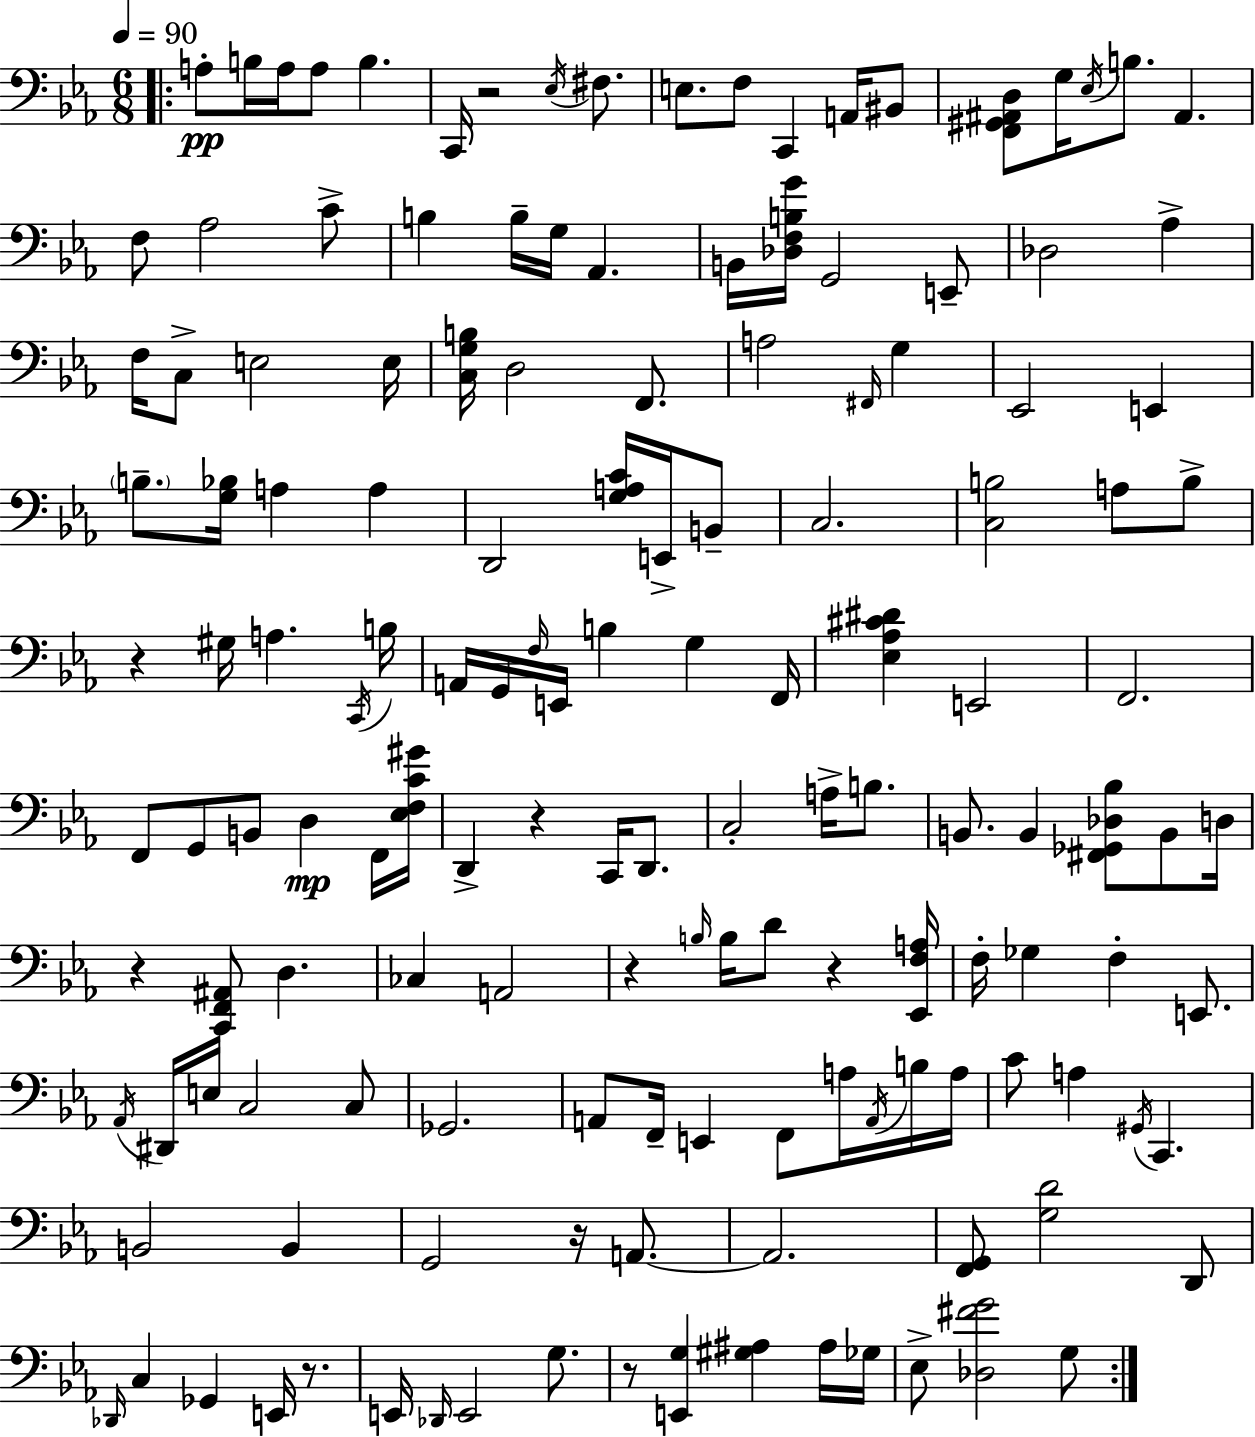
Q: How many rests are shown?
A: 9